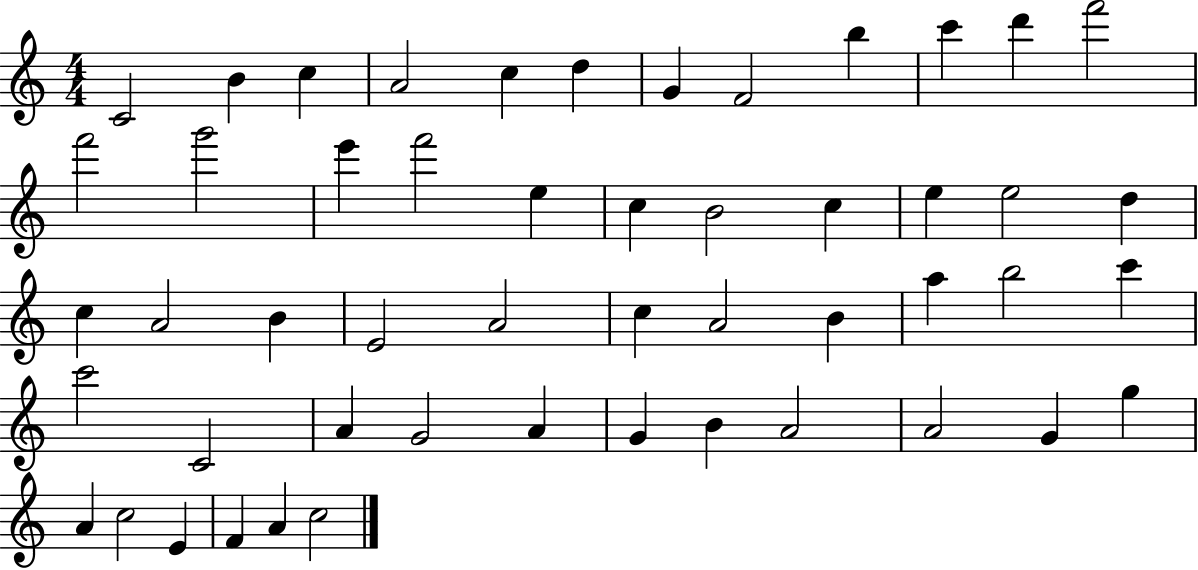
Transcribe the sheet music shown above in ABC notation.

X:1
T:
M:4/4
L:1/8
K:C
C4 B2 c2 | A4 c2 d2 | G2 F4 b2 | c'2 d'2 f'4 |
f'4 g'4 | e'2 f'4 e2 | c2 B4 c2 | e2 e4 d2 |
c2 A4 B2 | E4 A4 | c2 A4 B2 | a2 b4 c'2 |
c'4 C4 | A2 G4 A2 | G2 B2 A4 | A4 G2 g2 |
A2 c4 E2 | F2 A2 c4 |]